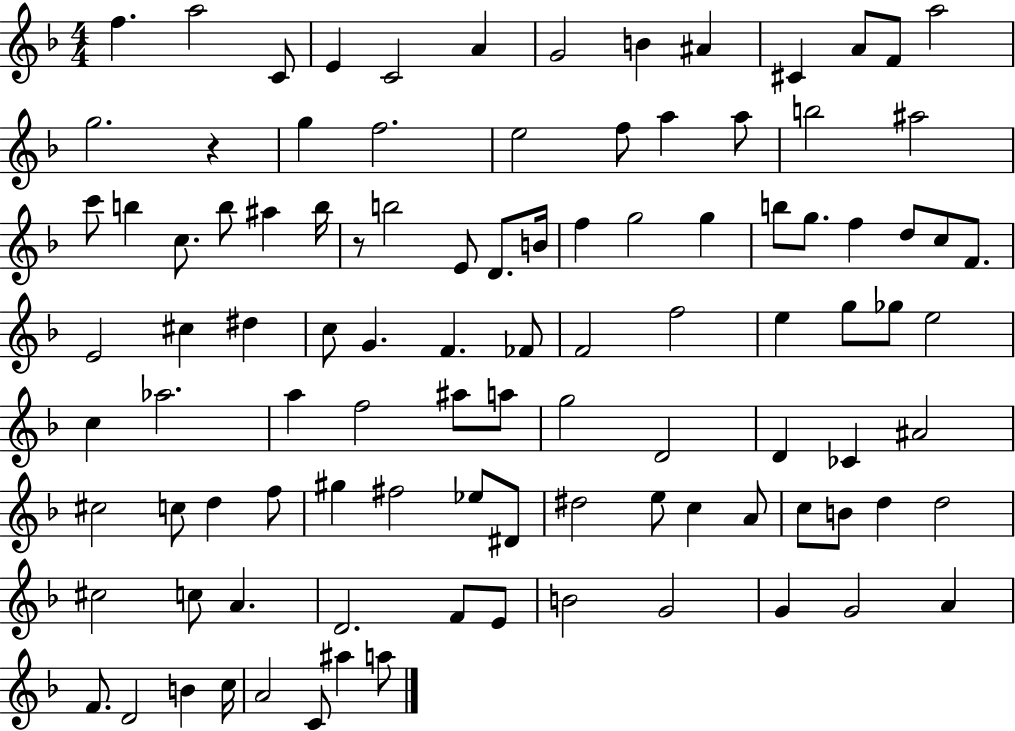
F5/q. A5/h C4/e E4/q C4/h A4/q G4/h B4/q A#4/q C#4/q A4/e F4/e A5/h G5/h. R/q G5/q F5/h. E5/h F5/e A5/q A5/e B5/h A#5/h C6/e B5/q C5/e. B5/e A#5/q B5/s R/e B5/h E4/e D4/e. B4/s F5/q G5/h G5/q B5/e G5/e. F5/q D5/e C5/e F4/e. E4/h C#5/q D#5/q C5/e G4/q. F4/q. Fb4/e F4/h F5/h E5/q G5/e Gb5/e E5/h C5/q Ab5/h. A5/q F5/h A#5/e A5/e G5/h D4/h D4/q Cb4/q A#4/h C#5/h C5/e D5/q F5/e G#5/q F#5/h Eb5/e D#4/e D#5/h E5/e C5/q A4/e C5/e B4/e D5/q D5/h C#5/h C5/e A4/q. D4/h. F4/e E4/e B4/h G4/h G4/q G4/h A4/q F4/e. D4/h B4/q C5/s A4/h C4/e A#5/q A5/e